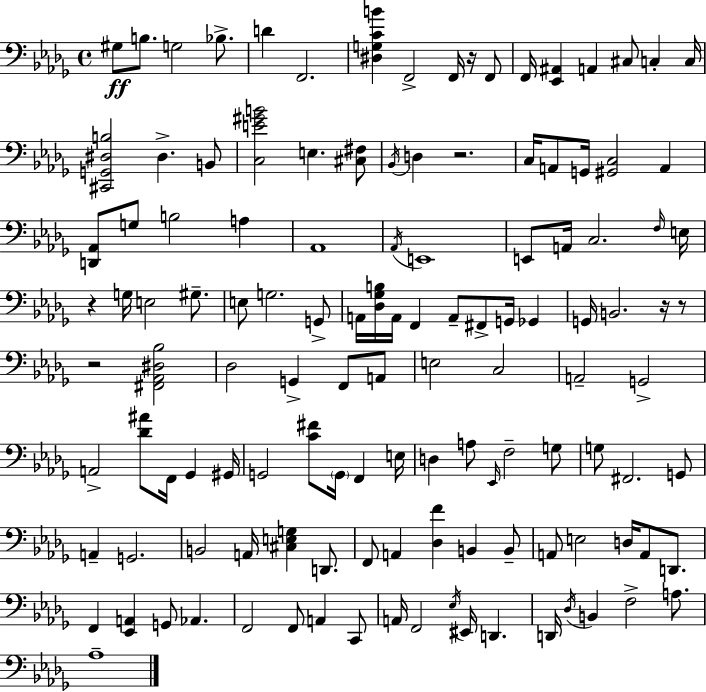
G#3/e B3/e. G3/h Bb3/e. D4/q F2/h. [D#3,G3,C4,B4]/q F2/h F2/s R/s F2/e F2/s [Eb2,A#2]/q A2/q C#3/e C3/q C3/s [C#2,G2,D#3,B3]/h D#3/q. B2/e [C3,E4,G#4,B4]/h E3/q. [C#3,F#3]/e {Bb2/s} D3/q R/h. C3/s A2/e G2/s [G#2,C3]/h A2/q [D2,Ab2]/e G3/e B3/h A3/q Ab2/w {Ab2/s} E2/w E2/e A2/s C3/h. {F3/s} E3/s R/q G3/s E3/h G#3/e. E3/e G3/h. G2/e A2/s [Db3,Gb3,B3]/s A2/s F2/q A2/e F#2/e G2/s Gb2/q G2/s B2/h. R/s R/e R/h [F#2,Ab2,D#3,Bb3]/h Db3/h G2/q F2/e A2/e E3/h C3/h A2/h G2/h A2/h [Db4,A#4]/e F2/s Gb2/q G#2/s G2/h [C4,F#4]/e G2/s F2/q E3/s D3/q A3/e {Eb2/s} F3/h G3/e G3/e F#2/h. G2/e A2/q G2/h. B2/h A2/s [C#3,E3,G3]/q D2/e. F2/e A2/q [Db3,F4]/q B2/q B2/e A2/e E3/h D3/s A2/e D2/e. F2/q [Eb2,A2]/q G2/e Ab2/q. F2/h F2/e A2/q C2/e A2/s F2/h {Eb3/s} E#2/s D2/q. D2/s {Db3/s} B2/q F3/h A3/e. Ab3/w